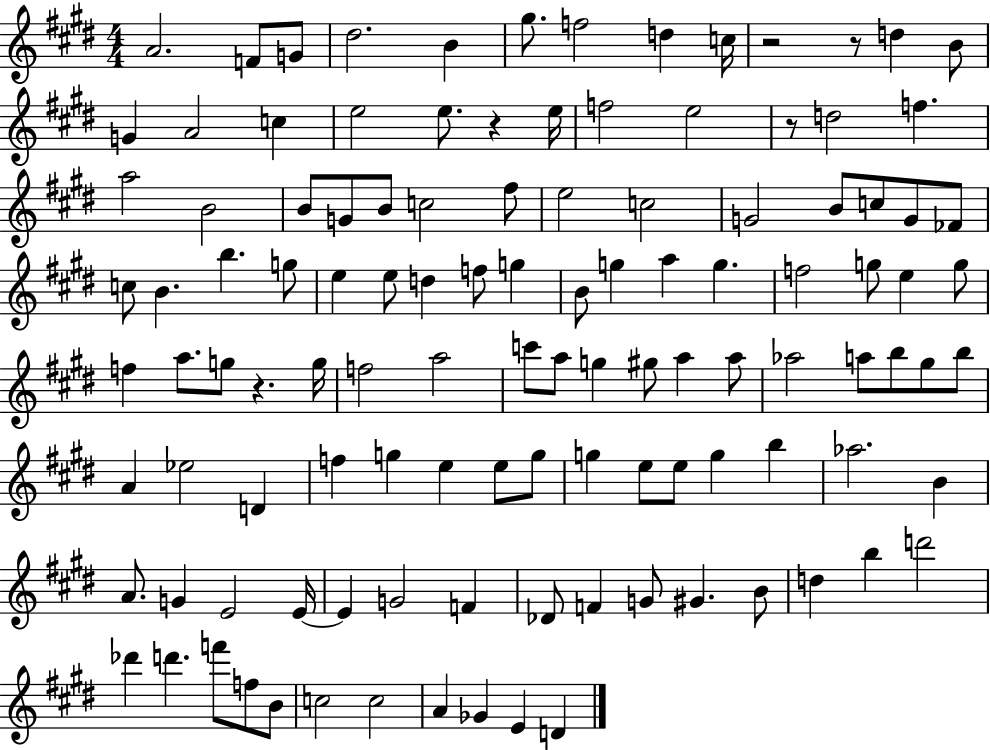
X:1
T:
M:4/4
L:1/8
K:E
A6 =F =G | d6 B2 | g3/2 =f4 =d2 =c/2 | z4 z =d2 B |
=G2 A4 =c2 | e4 e3/2 z2 e/2 | =f4 e4 | z =d4 =f3 |
a4 B4 | B =G B =c4 f | e4 =c4 | =G4 B =c =G _F |
=c B3 b3 =g | e2 e =d2 =f =g2 | B =g2 a2 =g3 | =f4 =g e2 =g |
=f2 a3/2 =g z3 =g/2 | =f4 a4 | =c' a =g2 ^g a2 a | _a4 =a b g b |
A2 _e4 =D2 | =f2 =g2 e2 e =g | =g2 e e =g2 b2 | _a6 B2 |
A3/2 =G2 E4 E/2- | E2 =G4 =F2 | _D =F2 =G ^G3 B | =d2 b2 =d'4 |
_d'2 =d'3 =f' =f B | =c4 =c4 | A2 _G2 E2 =D2 |]